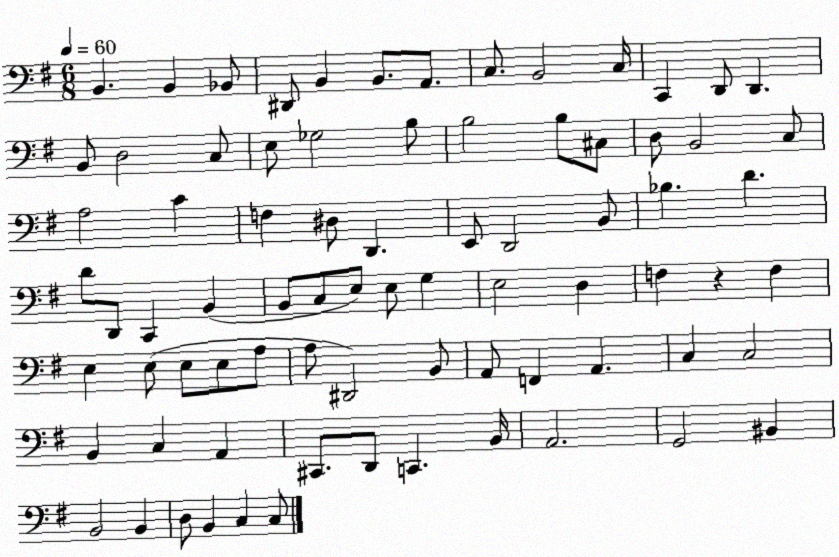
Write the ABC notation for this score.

X:1
T:
M:6/8
L:1/8
Q:1/4=60
K:G clef=bass
B,,3 B,,2 _B,, | ^D,, B,,2 B,,3/2 A,,3/2 | C,3/2 B,,4 C,/2 | C,,2 D,, D,,3 |
B,, D,4 C, | E, _G,4 B, | B,4 B, ^C, | D, B,,4 C, |
A,4 C2 | =F,2 ^D, =D,,3 | E,, D,,4 B,, | _B,3 D3 |
D D,, C,,2 (B,,2 | B,, C, E,) E, G,2 | E,4 D,2 | =F,2 z2 =F,2 |
E,2 (E, E, E, A, | A, ^D,,4) B,, | A,, =F,,2 A,,3 | C,2 C,4 |
B,,2 C,2 A,,2 | ^C,,3/2 D,, =C,,3 B,,/2 | A,,6 | G,,4 ^B,,2 |
B,,4 B,,2 | D, B,,2 C,2 C, |]